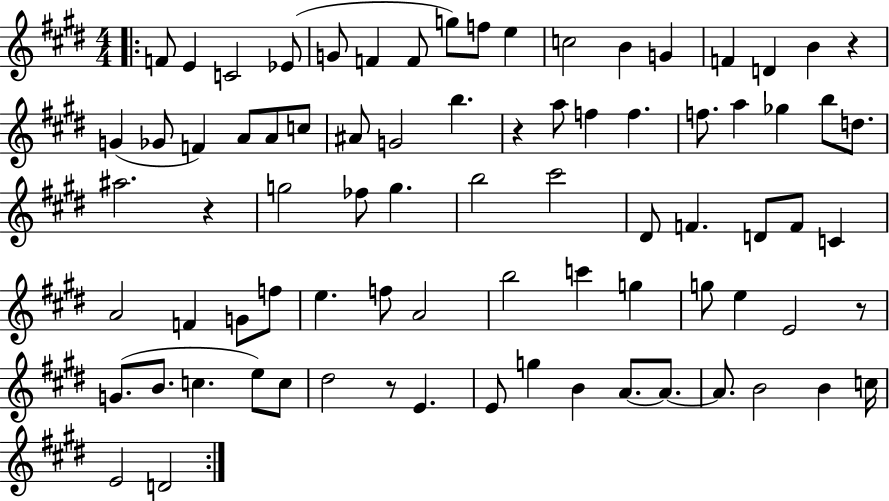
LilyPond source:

{
  \clef treble
  \numericTimeSignature
  \time 4/4
  \key e \major
  \repeat volta 2 { \bar ".|:" f'8 e'4 c'2 ees'8( | g'8 f'4 f'8 g''8) f''8 e''4 | c''2 b'4 g'4 | f'4 d'4 b'4 r4 | \break g'4( ges'8 f'4) a'8 a'8 c''8 | ais'8 g'2 b''4. | r4 a''8 f''4 f''4. | f''8. a''4 ges''4 b''8 d''8. | \break ais''2. r4 | g''2 fes''8 g''4. | b''2 cis'''2 | dis'8 f'4. d'8 f'8 c'4 | \break a'2 f'4 g'8 f''8 | e''4. f''8 a'2 | b''2 c'''4 g''4 | g''8 e''4 e'2 r8 | \break g'8.( b'8. c''4. e''8) c''8 | dis''2 r8 e'4. | e'8 g''4 b'4 a'8.~ a'8.~ | a'8. b'2 b'4 c''16 | \break e'2 d'2 | }
}